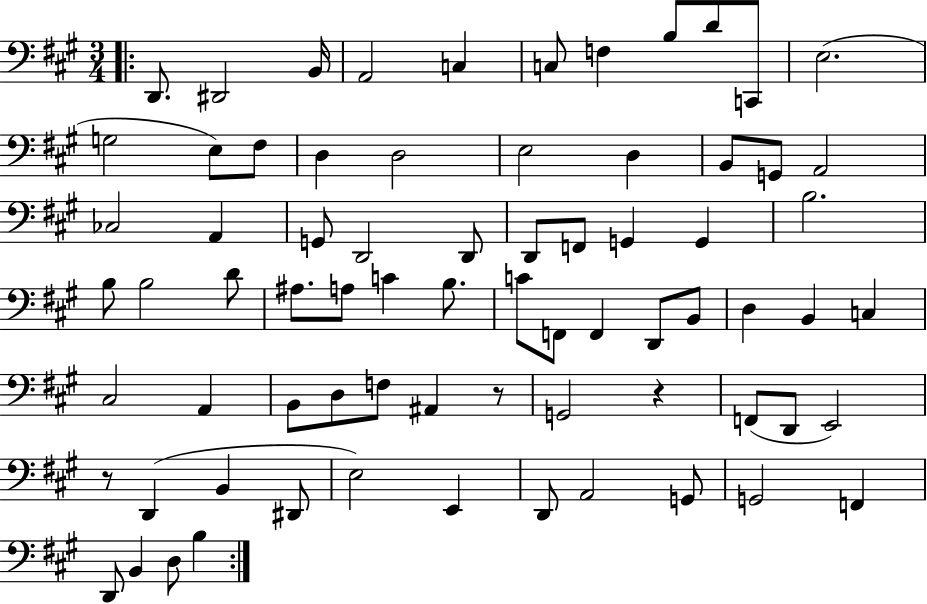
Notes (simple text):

D2/e. D#2/h B2/s A2/h C3/q C3/e F3/q B3/e D4/e C2/e E3/h. G3/h E3/e F#3/e D3/q D3/h E3/h D3/q B2/e G2/e A2/h Cb3/h A2/q G2/e D2/h D2/e D2/e F2/e G2/q G2/q B3/h. B3/e B3/h D4/e A#3/e. A3/e C4/q B3/e. C4/e F2/e F2/q D2/e B2/e D3/q B2/q C3/q C#3/h A2/q B2/e D3/e F3/e A#2/q R/e G2/h R/q F2/e D2/e E2/h R/e D2/q B2/q D#2/e E3/h E2/q D2/e A2/h G2/e G2/h F2/q D2/e B2/q D3/e B3/q